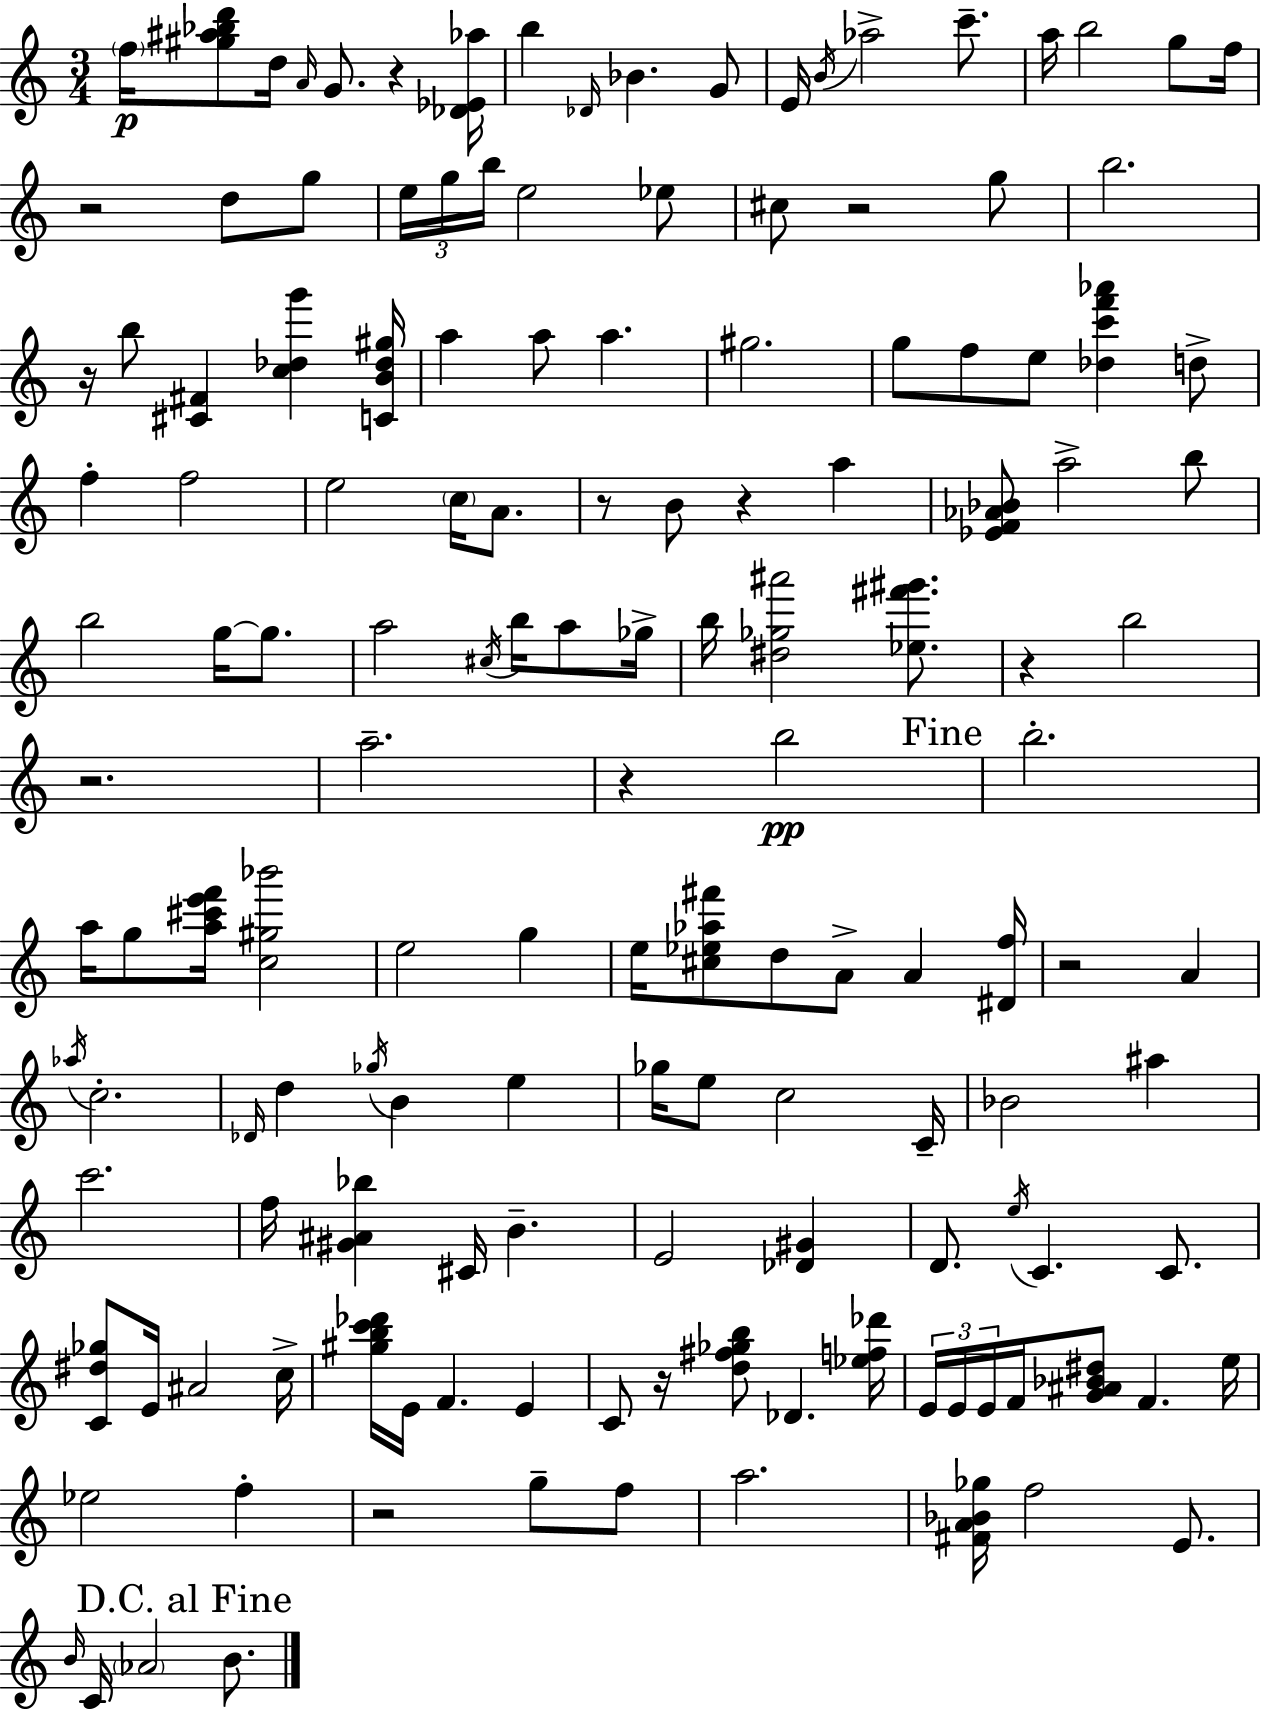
F5/s [G#5,A#5,Bb5,D6]/e D5/s {A4/s} G4/e. R/q [Db4,Eb4,Ab5]/s B5/q {Db4/s} Bb4/q. G4/e E4/s {B4/s} Ab5/h C6/e. A5/s B5/h G5/e F5/s R/h D5/e G5/e 3(E5/s G5/s B5/s) E5/h Eb5/e C#5/e R/h G5/e B5/h. R/s B5/e [C#4,F#4]/q [C5,Db5,G6]/q [C4,B4,Db5,G#5]/s A5/q A5/e A5/q. G#5/h. G5/e F5/e E5/e [Db5,C6,F6,Ab6]/q D5/e F5/q F5/h E5/h C5/s A4/e. R/e B4/e R/q A5/q [Eb4,F4,Ab4,Bb4]/e A5/h B5/e B5/h G5/s G5/e. A5/h {C#5/s} B5/s A5/e Gb5/s B5/s [D#5,Gb5,A#6]/h [Eb5,F#6,G#6]/e. R/q B5/h R/h. A5/h. R/q B5/h B5/h. A5/s G5/e [A5,C#6,E6,F6]/s [C5,G#5,Bb6]/h E5/h G5/q E5/s [C#5,Eb5,Ab5,F#6]/e D5/e A4/e A4/q [D#4,F5]/s R/h A4/q {Ab5/s} C5/h. {Db4/s} D5/q {Gb5/s} B4/q E5/q Gb5/s E5/e C5/h C4/s Bb4/h A#5/q C6/h. F5/s [G#4,A#4,Bb5]/q C#4/s B4/q. E4/h [Db4,G#4]/q D4/e. {E5/s} C4/q. C4/e. [C4,D#5,Gb5]/e E4/s A#4/h C5/s [G#5,B5,C6,Db6]/s E4/s F4/q. E4/q C4/e R/s [D5,F#5,Gb5,B5]/e Db4/q. [Eb5,F5,Db6]/s 3(E4/s E4/s E4/s) F4/s [G4,A#4,Bb4,D#5]/e F4/q. E5/s Eb5/h F5/q R/h G5/e F5/e A5/h. [F#4,A4,Bb4,Gb5]/s F5/h E4/e. {B4/s} C4/s Ab4/h B4/e.